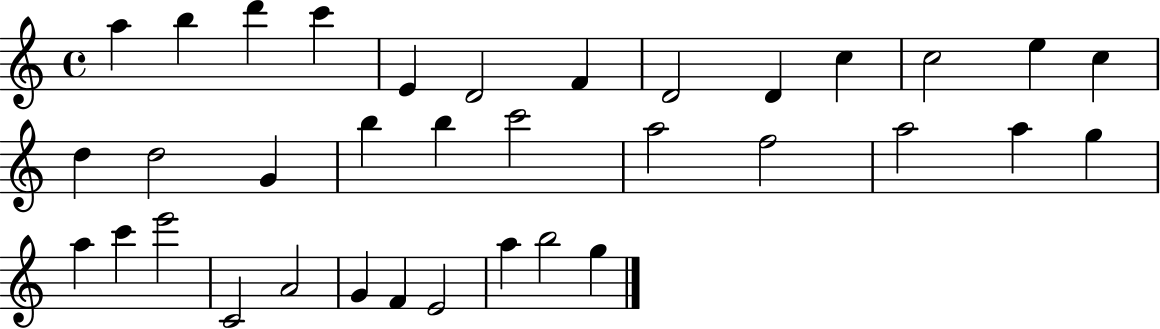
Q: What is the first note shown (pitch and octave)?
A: A5